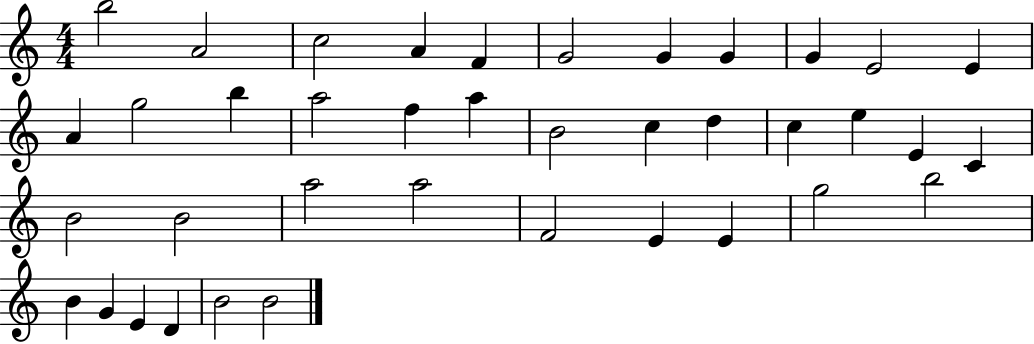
B5/h A4/h C5/h A4/q F4/q G4/h G4/q G4/q G4/q E4/h E4/q A4/q G5/h B5/q A5/h F5/q A5/q B4/h C5/q D5/q C5/q E5/q E4/q C4/q B4/h B4/h A5/h A5/h F4/h E4/q E4/q G5/h B5/h B4/q G4/q E4/q D4/q B4/h B4/h